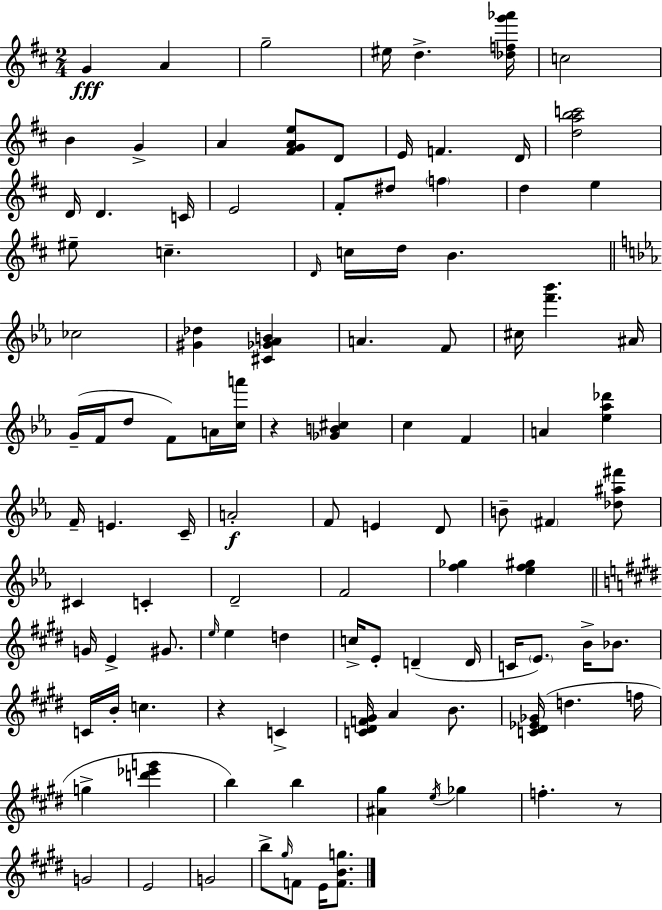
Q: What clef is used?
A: treble